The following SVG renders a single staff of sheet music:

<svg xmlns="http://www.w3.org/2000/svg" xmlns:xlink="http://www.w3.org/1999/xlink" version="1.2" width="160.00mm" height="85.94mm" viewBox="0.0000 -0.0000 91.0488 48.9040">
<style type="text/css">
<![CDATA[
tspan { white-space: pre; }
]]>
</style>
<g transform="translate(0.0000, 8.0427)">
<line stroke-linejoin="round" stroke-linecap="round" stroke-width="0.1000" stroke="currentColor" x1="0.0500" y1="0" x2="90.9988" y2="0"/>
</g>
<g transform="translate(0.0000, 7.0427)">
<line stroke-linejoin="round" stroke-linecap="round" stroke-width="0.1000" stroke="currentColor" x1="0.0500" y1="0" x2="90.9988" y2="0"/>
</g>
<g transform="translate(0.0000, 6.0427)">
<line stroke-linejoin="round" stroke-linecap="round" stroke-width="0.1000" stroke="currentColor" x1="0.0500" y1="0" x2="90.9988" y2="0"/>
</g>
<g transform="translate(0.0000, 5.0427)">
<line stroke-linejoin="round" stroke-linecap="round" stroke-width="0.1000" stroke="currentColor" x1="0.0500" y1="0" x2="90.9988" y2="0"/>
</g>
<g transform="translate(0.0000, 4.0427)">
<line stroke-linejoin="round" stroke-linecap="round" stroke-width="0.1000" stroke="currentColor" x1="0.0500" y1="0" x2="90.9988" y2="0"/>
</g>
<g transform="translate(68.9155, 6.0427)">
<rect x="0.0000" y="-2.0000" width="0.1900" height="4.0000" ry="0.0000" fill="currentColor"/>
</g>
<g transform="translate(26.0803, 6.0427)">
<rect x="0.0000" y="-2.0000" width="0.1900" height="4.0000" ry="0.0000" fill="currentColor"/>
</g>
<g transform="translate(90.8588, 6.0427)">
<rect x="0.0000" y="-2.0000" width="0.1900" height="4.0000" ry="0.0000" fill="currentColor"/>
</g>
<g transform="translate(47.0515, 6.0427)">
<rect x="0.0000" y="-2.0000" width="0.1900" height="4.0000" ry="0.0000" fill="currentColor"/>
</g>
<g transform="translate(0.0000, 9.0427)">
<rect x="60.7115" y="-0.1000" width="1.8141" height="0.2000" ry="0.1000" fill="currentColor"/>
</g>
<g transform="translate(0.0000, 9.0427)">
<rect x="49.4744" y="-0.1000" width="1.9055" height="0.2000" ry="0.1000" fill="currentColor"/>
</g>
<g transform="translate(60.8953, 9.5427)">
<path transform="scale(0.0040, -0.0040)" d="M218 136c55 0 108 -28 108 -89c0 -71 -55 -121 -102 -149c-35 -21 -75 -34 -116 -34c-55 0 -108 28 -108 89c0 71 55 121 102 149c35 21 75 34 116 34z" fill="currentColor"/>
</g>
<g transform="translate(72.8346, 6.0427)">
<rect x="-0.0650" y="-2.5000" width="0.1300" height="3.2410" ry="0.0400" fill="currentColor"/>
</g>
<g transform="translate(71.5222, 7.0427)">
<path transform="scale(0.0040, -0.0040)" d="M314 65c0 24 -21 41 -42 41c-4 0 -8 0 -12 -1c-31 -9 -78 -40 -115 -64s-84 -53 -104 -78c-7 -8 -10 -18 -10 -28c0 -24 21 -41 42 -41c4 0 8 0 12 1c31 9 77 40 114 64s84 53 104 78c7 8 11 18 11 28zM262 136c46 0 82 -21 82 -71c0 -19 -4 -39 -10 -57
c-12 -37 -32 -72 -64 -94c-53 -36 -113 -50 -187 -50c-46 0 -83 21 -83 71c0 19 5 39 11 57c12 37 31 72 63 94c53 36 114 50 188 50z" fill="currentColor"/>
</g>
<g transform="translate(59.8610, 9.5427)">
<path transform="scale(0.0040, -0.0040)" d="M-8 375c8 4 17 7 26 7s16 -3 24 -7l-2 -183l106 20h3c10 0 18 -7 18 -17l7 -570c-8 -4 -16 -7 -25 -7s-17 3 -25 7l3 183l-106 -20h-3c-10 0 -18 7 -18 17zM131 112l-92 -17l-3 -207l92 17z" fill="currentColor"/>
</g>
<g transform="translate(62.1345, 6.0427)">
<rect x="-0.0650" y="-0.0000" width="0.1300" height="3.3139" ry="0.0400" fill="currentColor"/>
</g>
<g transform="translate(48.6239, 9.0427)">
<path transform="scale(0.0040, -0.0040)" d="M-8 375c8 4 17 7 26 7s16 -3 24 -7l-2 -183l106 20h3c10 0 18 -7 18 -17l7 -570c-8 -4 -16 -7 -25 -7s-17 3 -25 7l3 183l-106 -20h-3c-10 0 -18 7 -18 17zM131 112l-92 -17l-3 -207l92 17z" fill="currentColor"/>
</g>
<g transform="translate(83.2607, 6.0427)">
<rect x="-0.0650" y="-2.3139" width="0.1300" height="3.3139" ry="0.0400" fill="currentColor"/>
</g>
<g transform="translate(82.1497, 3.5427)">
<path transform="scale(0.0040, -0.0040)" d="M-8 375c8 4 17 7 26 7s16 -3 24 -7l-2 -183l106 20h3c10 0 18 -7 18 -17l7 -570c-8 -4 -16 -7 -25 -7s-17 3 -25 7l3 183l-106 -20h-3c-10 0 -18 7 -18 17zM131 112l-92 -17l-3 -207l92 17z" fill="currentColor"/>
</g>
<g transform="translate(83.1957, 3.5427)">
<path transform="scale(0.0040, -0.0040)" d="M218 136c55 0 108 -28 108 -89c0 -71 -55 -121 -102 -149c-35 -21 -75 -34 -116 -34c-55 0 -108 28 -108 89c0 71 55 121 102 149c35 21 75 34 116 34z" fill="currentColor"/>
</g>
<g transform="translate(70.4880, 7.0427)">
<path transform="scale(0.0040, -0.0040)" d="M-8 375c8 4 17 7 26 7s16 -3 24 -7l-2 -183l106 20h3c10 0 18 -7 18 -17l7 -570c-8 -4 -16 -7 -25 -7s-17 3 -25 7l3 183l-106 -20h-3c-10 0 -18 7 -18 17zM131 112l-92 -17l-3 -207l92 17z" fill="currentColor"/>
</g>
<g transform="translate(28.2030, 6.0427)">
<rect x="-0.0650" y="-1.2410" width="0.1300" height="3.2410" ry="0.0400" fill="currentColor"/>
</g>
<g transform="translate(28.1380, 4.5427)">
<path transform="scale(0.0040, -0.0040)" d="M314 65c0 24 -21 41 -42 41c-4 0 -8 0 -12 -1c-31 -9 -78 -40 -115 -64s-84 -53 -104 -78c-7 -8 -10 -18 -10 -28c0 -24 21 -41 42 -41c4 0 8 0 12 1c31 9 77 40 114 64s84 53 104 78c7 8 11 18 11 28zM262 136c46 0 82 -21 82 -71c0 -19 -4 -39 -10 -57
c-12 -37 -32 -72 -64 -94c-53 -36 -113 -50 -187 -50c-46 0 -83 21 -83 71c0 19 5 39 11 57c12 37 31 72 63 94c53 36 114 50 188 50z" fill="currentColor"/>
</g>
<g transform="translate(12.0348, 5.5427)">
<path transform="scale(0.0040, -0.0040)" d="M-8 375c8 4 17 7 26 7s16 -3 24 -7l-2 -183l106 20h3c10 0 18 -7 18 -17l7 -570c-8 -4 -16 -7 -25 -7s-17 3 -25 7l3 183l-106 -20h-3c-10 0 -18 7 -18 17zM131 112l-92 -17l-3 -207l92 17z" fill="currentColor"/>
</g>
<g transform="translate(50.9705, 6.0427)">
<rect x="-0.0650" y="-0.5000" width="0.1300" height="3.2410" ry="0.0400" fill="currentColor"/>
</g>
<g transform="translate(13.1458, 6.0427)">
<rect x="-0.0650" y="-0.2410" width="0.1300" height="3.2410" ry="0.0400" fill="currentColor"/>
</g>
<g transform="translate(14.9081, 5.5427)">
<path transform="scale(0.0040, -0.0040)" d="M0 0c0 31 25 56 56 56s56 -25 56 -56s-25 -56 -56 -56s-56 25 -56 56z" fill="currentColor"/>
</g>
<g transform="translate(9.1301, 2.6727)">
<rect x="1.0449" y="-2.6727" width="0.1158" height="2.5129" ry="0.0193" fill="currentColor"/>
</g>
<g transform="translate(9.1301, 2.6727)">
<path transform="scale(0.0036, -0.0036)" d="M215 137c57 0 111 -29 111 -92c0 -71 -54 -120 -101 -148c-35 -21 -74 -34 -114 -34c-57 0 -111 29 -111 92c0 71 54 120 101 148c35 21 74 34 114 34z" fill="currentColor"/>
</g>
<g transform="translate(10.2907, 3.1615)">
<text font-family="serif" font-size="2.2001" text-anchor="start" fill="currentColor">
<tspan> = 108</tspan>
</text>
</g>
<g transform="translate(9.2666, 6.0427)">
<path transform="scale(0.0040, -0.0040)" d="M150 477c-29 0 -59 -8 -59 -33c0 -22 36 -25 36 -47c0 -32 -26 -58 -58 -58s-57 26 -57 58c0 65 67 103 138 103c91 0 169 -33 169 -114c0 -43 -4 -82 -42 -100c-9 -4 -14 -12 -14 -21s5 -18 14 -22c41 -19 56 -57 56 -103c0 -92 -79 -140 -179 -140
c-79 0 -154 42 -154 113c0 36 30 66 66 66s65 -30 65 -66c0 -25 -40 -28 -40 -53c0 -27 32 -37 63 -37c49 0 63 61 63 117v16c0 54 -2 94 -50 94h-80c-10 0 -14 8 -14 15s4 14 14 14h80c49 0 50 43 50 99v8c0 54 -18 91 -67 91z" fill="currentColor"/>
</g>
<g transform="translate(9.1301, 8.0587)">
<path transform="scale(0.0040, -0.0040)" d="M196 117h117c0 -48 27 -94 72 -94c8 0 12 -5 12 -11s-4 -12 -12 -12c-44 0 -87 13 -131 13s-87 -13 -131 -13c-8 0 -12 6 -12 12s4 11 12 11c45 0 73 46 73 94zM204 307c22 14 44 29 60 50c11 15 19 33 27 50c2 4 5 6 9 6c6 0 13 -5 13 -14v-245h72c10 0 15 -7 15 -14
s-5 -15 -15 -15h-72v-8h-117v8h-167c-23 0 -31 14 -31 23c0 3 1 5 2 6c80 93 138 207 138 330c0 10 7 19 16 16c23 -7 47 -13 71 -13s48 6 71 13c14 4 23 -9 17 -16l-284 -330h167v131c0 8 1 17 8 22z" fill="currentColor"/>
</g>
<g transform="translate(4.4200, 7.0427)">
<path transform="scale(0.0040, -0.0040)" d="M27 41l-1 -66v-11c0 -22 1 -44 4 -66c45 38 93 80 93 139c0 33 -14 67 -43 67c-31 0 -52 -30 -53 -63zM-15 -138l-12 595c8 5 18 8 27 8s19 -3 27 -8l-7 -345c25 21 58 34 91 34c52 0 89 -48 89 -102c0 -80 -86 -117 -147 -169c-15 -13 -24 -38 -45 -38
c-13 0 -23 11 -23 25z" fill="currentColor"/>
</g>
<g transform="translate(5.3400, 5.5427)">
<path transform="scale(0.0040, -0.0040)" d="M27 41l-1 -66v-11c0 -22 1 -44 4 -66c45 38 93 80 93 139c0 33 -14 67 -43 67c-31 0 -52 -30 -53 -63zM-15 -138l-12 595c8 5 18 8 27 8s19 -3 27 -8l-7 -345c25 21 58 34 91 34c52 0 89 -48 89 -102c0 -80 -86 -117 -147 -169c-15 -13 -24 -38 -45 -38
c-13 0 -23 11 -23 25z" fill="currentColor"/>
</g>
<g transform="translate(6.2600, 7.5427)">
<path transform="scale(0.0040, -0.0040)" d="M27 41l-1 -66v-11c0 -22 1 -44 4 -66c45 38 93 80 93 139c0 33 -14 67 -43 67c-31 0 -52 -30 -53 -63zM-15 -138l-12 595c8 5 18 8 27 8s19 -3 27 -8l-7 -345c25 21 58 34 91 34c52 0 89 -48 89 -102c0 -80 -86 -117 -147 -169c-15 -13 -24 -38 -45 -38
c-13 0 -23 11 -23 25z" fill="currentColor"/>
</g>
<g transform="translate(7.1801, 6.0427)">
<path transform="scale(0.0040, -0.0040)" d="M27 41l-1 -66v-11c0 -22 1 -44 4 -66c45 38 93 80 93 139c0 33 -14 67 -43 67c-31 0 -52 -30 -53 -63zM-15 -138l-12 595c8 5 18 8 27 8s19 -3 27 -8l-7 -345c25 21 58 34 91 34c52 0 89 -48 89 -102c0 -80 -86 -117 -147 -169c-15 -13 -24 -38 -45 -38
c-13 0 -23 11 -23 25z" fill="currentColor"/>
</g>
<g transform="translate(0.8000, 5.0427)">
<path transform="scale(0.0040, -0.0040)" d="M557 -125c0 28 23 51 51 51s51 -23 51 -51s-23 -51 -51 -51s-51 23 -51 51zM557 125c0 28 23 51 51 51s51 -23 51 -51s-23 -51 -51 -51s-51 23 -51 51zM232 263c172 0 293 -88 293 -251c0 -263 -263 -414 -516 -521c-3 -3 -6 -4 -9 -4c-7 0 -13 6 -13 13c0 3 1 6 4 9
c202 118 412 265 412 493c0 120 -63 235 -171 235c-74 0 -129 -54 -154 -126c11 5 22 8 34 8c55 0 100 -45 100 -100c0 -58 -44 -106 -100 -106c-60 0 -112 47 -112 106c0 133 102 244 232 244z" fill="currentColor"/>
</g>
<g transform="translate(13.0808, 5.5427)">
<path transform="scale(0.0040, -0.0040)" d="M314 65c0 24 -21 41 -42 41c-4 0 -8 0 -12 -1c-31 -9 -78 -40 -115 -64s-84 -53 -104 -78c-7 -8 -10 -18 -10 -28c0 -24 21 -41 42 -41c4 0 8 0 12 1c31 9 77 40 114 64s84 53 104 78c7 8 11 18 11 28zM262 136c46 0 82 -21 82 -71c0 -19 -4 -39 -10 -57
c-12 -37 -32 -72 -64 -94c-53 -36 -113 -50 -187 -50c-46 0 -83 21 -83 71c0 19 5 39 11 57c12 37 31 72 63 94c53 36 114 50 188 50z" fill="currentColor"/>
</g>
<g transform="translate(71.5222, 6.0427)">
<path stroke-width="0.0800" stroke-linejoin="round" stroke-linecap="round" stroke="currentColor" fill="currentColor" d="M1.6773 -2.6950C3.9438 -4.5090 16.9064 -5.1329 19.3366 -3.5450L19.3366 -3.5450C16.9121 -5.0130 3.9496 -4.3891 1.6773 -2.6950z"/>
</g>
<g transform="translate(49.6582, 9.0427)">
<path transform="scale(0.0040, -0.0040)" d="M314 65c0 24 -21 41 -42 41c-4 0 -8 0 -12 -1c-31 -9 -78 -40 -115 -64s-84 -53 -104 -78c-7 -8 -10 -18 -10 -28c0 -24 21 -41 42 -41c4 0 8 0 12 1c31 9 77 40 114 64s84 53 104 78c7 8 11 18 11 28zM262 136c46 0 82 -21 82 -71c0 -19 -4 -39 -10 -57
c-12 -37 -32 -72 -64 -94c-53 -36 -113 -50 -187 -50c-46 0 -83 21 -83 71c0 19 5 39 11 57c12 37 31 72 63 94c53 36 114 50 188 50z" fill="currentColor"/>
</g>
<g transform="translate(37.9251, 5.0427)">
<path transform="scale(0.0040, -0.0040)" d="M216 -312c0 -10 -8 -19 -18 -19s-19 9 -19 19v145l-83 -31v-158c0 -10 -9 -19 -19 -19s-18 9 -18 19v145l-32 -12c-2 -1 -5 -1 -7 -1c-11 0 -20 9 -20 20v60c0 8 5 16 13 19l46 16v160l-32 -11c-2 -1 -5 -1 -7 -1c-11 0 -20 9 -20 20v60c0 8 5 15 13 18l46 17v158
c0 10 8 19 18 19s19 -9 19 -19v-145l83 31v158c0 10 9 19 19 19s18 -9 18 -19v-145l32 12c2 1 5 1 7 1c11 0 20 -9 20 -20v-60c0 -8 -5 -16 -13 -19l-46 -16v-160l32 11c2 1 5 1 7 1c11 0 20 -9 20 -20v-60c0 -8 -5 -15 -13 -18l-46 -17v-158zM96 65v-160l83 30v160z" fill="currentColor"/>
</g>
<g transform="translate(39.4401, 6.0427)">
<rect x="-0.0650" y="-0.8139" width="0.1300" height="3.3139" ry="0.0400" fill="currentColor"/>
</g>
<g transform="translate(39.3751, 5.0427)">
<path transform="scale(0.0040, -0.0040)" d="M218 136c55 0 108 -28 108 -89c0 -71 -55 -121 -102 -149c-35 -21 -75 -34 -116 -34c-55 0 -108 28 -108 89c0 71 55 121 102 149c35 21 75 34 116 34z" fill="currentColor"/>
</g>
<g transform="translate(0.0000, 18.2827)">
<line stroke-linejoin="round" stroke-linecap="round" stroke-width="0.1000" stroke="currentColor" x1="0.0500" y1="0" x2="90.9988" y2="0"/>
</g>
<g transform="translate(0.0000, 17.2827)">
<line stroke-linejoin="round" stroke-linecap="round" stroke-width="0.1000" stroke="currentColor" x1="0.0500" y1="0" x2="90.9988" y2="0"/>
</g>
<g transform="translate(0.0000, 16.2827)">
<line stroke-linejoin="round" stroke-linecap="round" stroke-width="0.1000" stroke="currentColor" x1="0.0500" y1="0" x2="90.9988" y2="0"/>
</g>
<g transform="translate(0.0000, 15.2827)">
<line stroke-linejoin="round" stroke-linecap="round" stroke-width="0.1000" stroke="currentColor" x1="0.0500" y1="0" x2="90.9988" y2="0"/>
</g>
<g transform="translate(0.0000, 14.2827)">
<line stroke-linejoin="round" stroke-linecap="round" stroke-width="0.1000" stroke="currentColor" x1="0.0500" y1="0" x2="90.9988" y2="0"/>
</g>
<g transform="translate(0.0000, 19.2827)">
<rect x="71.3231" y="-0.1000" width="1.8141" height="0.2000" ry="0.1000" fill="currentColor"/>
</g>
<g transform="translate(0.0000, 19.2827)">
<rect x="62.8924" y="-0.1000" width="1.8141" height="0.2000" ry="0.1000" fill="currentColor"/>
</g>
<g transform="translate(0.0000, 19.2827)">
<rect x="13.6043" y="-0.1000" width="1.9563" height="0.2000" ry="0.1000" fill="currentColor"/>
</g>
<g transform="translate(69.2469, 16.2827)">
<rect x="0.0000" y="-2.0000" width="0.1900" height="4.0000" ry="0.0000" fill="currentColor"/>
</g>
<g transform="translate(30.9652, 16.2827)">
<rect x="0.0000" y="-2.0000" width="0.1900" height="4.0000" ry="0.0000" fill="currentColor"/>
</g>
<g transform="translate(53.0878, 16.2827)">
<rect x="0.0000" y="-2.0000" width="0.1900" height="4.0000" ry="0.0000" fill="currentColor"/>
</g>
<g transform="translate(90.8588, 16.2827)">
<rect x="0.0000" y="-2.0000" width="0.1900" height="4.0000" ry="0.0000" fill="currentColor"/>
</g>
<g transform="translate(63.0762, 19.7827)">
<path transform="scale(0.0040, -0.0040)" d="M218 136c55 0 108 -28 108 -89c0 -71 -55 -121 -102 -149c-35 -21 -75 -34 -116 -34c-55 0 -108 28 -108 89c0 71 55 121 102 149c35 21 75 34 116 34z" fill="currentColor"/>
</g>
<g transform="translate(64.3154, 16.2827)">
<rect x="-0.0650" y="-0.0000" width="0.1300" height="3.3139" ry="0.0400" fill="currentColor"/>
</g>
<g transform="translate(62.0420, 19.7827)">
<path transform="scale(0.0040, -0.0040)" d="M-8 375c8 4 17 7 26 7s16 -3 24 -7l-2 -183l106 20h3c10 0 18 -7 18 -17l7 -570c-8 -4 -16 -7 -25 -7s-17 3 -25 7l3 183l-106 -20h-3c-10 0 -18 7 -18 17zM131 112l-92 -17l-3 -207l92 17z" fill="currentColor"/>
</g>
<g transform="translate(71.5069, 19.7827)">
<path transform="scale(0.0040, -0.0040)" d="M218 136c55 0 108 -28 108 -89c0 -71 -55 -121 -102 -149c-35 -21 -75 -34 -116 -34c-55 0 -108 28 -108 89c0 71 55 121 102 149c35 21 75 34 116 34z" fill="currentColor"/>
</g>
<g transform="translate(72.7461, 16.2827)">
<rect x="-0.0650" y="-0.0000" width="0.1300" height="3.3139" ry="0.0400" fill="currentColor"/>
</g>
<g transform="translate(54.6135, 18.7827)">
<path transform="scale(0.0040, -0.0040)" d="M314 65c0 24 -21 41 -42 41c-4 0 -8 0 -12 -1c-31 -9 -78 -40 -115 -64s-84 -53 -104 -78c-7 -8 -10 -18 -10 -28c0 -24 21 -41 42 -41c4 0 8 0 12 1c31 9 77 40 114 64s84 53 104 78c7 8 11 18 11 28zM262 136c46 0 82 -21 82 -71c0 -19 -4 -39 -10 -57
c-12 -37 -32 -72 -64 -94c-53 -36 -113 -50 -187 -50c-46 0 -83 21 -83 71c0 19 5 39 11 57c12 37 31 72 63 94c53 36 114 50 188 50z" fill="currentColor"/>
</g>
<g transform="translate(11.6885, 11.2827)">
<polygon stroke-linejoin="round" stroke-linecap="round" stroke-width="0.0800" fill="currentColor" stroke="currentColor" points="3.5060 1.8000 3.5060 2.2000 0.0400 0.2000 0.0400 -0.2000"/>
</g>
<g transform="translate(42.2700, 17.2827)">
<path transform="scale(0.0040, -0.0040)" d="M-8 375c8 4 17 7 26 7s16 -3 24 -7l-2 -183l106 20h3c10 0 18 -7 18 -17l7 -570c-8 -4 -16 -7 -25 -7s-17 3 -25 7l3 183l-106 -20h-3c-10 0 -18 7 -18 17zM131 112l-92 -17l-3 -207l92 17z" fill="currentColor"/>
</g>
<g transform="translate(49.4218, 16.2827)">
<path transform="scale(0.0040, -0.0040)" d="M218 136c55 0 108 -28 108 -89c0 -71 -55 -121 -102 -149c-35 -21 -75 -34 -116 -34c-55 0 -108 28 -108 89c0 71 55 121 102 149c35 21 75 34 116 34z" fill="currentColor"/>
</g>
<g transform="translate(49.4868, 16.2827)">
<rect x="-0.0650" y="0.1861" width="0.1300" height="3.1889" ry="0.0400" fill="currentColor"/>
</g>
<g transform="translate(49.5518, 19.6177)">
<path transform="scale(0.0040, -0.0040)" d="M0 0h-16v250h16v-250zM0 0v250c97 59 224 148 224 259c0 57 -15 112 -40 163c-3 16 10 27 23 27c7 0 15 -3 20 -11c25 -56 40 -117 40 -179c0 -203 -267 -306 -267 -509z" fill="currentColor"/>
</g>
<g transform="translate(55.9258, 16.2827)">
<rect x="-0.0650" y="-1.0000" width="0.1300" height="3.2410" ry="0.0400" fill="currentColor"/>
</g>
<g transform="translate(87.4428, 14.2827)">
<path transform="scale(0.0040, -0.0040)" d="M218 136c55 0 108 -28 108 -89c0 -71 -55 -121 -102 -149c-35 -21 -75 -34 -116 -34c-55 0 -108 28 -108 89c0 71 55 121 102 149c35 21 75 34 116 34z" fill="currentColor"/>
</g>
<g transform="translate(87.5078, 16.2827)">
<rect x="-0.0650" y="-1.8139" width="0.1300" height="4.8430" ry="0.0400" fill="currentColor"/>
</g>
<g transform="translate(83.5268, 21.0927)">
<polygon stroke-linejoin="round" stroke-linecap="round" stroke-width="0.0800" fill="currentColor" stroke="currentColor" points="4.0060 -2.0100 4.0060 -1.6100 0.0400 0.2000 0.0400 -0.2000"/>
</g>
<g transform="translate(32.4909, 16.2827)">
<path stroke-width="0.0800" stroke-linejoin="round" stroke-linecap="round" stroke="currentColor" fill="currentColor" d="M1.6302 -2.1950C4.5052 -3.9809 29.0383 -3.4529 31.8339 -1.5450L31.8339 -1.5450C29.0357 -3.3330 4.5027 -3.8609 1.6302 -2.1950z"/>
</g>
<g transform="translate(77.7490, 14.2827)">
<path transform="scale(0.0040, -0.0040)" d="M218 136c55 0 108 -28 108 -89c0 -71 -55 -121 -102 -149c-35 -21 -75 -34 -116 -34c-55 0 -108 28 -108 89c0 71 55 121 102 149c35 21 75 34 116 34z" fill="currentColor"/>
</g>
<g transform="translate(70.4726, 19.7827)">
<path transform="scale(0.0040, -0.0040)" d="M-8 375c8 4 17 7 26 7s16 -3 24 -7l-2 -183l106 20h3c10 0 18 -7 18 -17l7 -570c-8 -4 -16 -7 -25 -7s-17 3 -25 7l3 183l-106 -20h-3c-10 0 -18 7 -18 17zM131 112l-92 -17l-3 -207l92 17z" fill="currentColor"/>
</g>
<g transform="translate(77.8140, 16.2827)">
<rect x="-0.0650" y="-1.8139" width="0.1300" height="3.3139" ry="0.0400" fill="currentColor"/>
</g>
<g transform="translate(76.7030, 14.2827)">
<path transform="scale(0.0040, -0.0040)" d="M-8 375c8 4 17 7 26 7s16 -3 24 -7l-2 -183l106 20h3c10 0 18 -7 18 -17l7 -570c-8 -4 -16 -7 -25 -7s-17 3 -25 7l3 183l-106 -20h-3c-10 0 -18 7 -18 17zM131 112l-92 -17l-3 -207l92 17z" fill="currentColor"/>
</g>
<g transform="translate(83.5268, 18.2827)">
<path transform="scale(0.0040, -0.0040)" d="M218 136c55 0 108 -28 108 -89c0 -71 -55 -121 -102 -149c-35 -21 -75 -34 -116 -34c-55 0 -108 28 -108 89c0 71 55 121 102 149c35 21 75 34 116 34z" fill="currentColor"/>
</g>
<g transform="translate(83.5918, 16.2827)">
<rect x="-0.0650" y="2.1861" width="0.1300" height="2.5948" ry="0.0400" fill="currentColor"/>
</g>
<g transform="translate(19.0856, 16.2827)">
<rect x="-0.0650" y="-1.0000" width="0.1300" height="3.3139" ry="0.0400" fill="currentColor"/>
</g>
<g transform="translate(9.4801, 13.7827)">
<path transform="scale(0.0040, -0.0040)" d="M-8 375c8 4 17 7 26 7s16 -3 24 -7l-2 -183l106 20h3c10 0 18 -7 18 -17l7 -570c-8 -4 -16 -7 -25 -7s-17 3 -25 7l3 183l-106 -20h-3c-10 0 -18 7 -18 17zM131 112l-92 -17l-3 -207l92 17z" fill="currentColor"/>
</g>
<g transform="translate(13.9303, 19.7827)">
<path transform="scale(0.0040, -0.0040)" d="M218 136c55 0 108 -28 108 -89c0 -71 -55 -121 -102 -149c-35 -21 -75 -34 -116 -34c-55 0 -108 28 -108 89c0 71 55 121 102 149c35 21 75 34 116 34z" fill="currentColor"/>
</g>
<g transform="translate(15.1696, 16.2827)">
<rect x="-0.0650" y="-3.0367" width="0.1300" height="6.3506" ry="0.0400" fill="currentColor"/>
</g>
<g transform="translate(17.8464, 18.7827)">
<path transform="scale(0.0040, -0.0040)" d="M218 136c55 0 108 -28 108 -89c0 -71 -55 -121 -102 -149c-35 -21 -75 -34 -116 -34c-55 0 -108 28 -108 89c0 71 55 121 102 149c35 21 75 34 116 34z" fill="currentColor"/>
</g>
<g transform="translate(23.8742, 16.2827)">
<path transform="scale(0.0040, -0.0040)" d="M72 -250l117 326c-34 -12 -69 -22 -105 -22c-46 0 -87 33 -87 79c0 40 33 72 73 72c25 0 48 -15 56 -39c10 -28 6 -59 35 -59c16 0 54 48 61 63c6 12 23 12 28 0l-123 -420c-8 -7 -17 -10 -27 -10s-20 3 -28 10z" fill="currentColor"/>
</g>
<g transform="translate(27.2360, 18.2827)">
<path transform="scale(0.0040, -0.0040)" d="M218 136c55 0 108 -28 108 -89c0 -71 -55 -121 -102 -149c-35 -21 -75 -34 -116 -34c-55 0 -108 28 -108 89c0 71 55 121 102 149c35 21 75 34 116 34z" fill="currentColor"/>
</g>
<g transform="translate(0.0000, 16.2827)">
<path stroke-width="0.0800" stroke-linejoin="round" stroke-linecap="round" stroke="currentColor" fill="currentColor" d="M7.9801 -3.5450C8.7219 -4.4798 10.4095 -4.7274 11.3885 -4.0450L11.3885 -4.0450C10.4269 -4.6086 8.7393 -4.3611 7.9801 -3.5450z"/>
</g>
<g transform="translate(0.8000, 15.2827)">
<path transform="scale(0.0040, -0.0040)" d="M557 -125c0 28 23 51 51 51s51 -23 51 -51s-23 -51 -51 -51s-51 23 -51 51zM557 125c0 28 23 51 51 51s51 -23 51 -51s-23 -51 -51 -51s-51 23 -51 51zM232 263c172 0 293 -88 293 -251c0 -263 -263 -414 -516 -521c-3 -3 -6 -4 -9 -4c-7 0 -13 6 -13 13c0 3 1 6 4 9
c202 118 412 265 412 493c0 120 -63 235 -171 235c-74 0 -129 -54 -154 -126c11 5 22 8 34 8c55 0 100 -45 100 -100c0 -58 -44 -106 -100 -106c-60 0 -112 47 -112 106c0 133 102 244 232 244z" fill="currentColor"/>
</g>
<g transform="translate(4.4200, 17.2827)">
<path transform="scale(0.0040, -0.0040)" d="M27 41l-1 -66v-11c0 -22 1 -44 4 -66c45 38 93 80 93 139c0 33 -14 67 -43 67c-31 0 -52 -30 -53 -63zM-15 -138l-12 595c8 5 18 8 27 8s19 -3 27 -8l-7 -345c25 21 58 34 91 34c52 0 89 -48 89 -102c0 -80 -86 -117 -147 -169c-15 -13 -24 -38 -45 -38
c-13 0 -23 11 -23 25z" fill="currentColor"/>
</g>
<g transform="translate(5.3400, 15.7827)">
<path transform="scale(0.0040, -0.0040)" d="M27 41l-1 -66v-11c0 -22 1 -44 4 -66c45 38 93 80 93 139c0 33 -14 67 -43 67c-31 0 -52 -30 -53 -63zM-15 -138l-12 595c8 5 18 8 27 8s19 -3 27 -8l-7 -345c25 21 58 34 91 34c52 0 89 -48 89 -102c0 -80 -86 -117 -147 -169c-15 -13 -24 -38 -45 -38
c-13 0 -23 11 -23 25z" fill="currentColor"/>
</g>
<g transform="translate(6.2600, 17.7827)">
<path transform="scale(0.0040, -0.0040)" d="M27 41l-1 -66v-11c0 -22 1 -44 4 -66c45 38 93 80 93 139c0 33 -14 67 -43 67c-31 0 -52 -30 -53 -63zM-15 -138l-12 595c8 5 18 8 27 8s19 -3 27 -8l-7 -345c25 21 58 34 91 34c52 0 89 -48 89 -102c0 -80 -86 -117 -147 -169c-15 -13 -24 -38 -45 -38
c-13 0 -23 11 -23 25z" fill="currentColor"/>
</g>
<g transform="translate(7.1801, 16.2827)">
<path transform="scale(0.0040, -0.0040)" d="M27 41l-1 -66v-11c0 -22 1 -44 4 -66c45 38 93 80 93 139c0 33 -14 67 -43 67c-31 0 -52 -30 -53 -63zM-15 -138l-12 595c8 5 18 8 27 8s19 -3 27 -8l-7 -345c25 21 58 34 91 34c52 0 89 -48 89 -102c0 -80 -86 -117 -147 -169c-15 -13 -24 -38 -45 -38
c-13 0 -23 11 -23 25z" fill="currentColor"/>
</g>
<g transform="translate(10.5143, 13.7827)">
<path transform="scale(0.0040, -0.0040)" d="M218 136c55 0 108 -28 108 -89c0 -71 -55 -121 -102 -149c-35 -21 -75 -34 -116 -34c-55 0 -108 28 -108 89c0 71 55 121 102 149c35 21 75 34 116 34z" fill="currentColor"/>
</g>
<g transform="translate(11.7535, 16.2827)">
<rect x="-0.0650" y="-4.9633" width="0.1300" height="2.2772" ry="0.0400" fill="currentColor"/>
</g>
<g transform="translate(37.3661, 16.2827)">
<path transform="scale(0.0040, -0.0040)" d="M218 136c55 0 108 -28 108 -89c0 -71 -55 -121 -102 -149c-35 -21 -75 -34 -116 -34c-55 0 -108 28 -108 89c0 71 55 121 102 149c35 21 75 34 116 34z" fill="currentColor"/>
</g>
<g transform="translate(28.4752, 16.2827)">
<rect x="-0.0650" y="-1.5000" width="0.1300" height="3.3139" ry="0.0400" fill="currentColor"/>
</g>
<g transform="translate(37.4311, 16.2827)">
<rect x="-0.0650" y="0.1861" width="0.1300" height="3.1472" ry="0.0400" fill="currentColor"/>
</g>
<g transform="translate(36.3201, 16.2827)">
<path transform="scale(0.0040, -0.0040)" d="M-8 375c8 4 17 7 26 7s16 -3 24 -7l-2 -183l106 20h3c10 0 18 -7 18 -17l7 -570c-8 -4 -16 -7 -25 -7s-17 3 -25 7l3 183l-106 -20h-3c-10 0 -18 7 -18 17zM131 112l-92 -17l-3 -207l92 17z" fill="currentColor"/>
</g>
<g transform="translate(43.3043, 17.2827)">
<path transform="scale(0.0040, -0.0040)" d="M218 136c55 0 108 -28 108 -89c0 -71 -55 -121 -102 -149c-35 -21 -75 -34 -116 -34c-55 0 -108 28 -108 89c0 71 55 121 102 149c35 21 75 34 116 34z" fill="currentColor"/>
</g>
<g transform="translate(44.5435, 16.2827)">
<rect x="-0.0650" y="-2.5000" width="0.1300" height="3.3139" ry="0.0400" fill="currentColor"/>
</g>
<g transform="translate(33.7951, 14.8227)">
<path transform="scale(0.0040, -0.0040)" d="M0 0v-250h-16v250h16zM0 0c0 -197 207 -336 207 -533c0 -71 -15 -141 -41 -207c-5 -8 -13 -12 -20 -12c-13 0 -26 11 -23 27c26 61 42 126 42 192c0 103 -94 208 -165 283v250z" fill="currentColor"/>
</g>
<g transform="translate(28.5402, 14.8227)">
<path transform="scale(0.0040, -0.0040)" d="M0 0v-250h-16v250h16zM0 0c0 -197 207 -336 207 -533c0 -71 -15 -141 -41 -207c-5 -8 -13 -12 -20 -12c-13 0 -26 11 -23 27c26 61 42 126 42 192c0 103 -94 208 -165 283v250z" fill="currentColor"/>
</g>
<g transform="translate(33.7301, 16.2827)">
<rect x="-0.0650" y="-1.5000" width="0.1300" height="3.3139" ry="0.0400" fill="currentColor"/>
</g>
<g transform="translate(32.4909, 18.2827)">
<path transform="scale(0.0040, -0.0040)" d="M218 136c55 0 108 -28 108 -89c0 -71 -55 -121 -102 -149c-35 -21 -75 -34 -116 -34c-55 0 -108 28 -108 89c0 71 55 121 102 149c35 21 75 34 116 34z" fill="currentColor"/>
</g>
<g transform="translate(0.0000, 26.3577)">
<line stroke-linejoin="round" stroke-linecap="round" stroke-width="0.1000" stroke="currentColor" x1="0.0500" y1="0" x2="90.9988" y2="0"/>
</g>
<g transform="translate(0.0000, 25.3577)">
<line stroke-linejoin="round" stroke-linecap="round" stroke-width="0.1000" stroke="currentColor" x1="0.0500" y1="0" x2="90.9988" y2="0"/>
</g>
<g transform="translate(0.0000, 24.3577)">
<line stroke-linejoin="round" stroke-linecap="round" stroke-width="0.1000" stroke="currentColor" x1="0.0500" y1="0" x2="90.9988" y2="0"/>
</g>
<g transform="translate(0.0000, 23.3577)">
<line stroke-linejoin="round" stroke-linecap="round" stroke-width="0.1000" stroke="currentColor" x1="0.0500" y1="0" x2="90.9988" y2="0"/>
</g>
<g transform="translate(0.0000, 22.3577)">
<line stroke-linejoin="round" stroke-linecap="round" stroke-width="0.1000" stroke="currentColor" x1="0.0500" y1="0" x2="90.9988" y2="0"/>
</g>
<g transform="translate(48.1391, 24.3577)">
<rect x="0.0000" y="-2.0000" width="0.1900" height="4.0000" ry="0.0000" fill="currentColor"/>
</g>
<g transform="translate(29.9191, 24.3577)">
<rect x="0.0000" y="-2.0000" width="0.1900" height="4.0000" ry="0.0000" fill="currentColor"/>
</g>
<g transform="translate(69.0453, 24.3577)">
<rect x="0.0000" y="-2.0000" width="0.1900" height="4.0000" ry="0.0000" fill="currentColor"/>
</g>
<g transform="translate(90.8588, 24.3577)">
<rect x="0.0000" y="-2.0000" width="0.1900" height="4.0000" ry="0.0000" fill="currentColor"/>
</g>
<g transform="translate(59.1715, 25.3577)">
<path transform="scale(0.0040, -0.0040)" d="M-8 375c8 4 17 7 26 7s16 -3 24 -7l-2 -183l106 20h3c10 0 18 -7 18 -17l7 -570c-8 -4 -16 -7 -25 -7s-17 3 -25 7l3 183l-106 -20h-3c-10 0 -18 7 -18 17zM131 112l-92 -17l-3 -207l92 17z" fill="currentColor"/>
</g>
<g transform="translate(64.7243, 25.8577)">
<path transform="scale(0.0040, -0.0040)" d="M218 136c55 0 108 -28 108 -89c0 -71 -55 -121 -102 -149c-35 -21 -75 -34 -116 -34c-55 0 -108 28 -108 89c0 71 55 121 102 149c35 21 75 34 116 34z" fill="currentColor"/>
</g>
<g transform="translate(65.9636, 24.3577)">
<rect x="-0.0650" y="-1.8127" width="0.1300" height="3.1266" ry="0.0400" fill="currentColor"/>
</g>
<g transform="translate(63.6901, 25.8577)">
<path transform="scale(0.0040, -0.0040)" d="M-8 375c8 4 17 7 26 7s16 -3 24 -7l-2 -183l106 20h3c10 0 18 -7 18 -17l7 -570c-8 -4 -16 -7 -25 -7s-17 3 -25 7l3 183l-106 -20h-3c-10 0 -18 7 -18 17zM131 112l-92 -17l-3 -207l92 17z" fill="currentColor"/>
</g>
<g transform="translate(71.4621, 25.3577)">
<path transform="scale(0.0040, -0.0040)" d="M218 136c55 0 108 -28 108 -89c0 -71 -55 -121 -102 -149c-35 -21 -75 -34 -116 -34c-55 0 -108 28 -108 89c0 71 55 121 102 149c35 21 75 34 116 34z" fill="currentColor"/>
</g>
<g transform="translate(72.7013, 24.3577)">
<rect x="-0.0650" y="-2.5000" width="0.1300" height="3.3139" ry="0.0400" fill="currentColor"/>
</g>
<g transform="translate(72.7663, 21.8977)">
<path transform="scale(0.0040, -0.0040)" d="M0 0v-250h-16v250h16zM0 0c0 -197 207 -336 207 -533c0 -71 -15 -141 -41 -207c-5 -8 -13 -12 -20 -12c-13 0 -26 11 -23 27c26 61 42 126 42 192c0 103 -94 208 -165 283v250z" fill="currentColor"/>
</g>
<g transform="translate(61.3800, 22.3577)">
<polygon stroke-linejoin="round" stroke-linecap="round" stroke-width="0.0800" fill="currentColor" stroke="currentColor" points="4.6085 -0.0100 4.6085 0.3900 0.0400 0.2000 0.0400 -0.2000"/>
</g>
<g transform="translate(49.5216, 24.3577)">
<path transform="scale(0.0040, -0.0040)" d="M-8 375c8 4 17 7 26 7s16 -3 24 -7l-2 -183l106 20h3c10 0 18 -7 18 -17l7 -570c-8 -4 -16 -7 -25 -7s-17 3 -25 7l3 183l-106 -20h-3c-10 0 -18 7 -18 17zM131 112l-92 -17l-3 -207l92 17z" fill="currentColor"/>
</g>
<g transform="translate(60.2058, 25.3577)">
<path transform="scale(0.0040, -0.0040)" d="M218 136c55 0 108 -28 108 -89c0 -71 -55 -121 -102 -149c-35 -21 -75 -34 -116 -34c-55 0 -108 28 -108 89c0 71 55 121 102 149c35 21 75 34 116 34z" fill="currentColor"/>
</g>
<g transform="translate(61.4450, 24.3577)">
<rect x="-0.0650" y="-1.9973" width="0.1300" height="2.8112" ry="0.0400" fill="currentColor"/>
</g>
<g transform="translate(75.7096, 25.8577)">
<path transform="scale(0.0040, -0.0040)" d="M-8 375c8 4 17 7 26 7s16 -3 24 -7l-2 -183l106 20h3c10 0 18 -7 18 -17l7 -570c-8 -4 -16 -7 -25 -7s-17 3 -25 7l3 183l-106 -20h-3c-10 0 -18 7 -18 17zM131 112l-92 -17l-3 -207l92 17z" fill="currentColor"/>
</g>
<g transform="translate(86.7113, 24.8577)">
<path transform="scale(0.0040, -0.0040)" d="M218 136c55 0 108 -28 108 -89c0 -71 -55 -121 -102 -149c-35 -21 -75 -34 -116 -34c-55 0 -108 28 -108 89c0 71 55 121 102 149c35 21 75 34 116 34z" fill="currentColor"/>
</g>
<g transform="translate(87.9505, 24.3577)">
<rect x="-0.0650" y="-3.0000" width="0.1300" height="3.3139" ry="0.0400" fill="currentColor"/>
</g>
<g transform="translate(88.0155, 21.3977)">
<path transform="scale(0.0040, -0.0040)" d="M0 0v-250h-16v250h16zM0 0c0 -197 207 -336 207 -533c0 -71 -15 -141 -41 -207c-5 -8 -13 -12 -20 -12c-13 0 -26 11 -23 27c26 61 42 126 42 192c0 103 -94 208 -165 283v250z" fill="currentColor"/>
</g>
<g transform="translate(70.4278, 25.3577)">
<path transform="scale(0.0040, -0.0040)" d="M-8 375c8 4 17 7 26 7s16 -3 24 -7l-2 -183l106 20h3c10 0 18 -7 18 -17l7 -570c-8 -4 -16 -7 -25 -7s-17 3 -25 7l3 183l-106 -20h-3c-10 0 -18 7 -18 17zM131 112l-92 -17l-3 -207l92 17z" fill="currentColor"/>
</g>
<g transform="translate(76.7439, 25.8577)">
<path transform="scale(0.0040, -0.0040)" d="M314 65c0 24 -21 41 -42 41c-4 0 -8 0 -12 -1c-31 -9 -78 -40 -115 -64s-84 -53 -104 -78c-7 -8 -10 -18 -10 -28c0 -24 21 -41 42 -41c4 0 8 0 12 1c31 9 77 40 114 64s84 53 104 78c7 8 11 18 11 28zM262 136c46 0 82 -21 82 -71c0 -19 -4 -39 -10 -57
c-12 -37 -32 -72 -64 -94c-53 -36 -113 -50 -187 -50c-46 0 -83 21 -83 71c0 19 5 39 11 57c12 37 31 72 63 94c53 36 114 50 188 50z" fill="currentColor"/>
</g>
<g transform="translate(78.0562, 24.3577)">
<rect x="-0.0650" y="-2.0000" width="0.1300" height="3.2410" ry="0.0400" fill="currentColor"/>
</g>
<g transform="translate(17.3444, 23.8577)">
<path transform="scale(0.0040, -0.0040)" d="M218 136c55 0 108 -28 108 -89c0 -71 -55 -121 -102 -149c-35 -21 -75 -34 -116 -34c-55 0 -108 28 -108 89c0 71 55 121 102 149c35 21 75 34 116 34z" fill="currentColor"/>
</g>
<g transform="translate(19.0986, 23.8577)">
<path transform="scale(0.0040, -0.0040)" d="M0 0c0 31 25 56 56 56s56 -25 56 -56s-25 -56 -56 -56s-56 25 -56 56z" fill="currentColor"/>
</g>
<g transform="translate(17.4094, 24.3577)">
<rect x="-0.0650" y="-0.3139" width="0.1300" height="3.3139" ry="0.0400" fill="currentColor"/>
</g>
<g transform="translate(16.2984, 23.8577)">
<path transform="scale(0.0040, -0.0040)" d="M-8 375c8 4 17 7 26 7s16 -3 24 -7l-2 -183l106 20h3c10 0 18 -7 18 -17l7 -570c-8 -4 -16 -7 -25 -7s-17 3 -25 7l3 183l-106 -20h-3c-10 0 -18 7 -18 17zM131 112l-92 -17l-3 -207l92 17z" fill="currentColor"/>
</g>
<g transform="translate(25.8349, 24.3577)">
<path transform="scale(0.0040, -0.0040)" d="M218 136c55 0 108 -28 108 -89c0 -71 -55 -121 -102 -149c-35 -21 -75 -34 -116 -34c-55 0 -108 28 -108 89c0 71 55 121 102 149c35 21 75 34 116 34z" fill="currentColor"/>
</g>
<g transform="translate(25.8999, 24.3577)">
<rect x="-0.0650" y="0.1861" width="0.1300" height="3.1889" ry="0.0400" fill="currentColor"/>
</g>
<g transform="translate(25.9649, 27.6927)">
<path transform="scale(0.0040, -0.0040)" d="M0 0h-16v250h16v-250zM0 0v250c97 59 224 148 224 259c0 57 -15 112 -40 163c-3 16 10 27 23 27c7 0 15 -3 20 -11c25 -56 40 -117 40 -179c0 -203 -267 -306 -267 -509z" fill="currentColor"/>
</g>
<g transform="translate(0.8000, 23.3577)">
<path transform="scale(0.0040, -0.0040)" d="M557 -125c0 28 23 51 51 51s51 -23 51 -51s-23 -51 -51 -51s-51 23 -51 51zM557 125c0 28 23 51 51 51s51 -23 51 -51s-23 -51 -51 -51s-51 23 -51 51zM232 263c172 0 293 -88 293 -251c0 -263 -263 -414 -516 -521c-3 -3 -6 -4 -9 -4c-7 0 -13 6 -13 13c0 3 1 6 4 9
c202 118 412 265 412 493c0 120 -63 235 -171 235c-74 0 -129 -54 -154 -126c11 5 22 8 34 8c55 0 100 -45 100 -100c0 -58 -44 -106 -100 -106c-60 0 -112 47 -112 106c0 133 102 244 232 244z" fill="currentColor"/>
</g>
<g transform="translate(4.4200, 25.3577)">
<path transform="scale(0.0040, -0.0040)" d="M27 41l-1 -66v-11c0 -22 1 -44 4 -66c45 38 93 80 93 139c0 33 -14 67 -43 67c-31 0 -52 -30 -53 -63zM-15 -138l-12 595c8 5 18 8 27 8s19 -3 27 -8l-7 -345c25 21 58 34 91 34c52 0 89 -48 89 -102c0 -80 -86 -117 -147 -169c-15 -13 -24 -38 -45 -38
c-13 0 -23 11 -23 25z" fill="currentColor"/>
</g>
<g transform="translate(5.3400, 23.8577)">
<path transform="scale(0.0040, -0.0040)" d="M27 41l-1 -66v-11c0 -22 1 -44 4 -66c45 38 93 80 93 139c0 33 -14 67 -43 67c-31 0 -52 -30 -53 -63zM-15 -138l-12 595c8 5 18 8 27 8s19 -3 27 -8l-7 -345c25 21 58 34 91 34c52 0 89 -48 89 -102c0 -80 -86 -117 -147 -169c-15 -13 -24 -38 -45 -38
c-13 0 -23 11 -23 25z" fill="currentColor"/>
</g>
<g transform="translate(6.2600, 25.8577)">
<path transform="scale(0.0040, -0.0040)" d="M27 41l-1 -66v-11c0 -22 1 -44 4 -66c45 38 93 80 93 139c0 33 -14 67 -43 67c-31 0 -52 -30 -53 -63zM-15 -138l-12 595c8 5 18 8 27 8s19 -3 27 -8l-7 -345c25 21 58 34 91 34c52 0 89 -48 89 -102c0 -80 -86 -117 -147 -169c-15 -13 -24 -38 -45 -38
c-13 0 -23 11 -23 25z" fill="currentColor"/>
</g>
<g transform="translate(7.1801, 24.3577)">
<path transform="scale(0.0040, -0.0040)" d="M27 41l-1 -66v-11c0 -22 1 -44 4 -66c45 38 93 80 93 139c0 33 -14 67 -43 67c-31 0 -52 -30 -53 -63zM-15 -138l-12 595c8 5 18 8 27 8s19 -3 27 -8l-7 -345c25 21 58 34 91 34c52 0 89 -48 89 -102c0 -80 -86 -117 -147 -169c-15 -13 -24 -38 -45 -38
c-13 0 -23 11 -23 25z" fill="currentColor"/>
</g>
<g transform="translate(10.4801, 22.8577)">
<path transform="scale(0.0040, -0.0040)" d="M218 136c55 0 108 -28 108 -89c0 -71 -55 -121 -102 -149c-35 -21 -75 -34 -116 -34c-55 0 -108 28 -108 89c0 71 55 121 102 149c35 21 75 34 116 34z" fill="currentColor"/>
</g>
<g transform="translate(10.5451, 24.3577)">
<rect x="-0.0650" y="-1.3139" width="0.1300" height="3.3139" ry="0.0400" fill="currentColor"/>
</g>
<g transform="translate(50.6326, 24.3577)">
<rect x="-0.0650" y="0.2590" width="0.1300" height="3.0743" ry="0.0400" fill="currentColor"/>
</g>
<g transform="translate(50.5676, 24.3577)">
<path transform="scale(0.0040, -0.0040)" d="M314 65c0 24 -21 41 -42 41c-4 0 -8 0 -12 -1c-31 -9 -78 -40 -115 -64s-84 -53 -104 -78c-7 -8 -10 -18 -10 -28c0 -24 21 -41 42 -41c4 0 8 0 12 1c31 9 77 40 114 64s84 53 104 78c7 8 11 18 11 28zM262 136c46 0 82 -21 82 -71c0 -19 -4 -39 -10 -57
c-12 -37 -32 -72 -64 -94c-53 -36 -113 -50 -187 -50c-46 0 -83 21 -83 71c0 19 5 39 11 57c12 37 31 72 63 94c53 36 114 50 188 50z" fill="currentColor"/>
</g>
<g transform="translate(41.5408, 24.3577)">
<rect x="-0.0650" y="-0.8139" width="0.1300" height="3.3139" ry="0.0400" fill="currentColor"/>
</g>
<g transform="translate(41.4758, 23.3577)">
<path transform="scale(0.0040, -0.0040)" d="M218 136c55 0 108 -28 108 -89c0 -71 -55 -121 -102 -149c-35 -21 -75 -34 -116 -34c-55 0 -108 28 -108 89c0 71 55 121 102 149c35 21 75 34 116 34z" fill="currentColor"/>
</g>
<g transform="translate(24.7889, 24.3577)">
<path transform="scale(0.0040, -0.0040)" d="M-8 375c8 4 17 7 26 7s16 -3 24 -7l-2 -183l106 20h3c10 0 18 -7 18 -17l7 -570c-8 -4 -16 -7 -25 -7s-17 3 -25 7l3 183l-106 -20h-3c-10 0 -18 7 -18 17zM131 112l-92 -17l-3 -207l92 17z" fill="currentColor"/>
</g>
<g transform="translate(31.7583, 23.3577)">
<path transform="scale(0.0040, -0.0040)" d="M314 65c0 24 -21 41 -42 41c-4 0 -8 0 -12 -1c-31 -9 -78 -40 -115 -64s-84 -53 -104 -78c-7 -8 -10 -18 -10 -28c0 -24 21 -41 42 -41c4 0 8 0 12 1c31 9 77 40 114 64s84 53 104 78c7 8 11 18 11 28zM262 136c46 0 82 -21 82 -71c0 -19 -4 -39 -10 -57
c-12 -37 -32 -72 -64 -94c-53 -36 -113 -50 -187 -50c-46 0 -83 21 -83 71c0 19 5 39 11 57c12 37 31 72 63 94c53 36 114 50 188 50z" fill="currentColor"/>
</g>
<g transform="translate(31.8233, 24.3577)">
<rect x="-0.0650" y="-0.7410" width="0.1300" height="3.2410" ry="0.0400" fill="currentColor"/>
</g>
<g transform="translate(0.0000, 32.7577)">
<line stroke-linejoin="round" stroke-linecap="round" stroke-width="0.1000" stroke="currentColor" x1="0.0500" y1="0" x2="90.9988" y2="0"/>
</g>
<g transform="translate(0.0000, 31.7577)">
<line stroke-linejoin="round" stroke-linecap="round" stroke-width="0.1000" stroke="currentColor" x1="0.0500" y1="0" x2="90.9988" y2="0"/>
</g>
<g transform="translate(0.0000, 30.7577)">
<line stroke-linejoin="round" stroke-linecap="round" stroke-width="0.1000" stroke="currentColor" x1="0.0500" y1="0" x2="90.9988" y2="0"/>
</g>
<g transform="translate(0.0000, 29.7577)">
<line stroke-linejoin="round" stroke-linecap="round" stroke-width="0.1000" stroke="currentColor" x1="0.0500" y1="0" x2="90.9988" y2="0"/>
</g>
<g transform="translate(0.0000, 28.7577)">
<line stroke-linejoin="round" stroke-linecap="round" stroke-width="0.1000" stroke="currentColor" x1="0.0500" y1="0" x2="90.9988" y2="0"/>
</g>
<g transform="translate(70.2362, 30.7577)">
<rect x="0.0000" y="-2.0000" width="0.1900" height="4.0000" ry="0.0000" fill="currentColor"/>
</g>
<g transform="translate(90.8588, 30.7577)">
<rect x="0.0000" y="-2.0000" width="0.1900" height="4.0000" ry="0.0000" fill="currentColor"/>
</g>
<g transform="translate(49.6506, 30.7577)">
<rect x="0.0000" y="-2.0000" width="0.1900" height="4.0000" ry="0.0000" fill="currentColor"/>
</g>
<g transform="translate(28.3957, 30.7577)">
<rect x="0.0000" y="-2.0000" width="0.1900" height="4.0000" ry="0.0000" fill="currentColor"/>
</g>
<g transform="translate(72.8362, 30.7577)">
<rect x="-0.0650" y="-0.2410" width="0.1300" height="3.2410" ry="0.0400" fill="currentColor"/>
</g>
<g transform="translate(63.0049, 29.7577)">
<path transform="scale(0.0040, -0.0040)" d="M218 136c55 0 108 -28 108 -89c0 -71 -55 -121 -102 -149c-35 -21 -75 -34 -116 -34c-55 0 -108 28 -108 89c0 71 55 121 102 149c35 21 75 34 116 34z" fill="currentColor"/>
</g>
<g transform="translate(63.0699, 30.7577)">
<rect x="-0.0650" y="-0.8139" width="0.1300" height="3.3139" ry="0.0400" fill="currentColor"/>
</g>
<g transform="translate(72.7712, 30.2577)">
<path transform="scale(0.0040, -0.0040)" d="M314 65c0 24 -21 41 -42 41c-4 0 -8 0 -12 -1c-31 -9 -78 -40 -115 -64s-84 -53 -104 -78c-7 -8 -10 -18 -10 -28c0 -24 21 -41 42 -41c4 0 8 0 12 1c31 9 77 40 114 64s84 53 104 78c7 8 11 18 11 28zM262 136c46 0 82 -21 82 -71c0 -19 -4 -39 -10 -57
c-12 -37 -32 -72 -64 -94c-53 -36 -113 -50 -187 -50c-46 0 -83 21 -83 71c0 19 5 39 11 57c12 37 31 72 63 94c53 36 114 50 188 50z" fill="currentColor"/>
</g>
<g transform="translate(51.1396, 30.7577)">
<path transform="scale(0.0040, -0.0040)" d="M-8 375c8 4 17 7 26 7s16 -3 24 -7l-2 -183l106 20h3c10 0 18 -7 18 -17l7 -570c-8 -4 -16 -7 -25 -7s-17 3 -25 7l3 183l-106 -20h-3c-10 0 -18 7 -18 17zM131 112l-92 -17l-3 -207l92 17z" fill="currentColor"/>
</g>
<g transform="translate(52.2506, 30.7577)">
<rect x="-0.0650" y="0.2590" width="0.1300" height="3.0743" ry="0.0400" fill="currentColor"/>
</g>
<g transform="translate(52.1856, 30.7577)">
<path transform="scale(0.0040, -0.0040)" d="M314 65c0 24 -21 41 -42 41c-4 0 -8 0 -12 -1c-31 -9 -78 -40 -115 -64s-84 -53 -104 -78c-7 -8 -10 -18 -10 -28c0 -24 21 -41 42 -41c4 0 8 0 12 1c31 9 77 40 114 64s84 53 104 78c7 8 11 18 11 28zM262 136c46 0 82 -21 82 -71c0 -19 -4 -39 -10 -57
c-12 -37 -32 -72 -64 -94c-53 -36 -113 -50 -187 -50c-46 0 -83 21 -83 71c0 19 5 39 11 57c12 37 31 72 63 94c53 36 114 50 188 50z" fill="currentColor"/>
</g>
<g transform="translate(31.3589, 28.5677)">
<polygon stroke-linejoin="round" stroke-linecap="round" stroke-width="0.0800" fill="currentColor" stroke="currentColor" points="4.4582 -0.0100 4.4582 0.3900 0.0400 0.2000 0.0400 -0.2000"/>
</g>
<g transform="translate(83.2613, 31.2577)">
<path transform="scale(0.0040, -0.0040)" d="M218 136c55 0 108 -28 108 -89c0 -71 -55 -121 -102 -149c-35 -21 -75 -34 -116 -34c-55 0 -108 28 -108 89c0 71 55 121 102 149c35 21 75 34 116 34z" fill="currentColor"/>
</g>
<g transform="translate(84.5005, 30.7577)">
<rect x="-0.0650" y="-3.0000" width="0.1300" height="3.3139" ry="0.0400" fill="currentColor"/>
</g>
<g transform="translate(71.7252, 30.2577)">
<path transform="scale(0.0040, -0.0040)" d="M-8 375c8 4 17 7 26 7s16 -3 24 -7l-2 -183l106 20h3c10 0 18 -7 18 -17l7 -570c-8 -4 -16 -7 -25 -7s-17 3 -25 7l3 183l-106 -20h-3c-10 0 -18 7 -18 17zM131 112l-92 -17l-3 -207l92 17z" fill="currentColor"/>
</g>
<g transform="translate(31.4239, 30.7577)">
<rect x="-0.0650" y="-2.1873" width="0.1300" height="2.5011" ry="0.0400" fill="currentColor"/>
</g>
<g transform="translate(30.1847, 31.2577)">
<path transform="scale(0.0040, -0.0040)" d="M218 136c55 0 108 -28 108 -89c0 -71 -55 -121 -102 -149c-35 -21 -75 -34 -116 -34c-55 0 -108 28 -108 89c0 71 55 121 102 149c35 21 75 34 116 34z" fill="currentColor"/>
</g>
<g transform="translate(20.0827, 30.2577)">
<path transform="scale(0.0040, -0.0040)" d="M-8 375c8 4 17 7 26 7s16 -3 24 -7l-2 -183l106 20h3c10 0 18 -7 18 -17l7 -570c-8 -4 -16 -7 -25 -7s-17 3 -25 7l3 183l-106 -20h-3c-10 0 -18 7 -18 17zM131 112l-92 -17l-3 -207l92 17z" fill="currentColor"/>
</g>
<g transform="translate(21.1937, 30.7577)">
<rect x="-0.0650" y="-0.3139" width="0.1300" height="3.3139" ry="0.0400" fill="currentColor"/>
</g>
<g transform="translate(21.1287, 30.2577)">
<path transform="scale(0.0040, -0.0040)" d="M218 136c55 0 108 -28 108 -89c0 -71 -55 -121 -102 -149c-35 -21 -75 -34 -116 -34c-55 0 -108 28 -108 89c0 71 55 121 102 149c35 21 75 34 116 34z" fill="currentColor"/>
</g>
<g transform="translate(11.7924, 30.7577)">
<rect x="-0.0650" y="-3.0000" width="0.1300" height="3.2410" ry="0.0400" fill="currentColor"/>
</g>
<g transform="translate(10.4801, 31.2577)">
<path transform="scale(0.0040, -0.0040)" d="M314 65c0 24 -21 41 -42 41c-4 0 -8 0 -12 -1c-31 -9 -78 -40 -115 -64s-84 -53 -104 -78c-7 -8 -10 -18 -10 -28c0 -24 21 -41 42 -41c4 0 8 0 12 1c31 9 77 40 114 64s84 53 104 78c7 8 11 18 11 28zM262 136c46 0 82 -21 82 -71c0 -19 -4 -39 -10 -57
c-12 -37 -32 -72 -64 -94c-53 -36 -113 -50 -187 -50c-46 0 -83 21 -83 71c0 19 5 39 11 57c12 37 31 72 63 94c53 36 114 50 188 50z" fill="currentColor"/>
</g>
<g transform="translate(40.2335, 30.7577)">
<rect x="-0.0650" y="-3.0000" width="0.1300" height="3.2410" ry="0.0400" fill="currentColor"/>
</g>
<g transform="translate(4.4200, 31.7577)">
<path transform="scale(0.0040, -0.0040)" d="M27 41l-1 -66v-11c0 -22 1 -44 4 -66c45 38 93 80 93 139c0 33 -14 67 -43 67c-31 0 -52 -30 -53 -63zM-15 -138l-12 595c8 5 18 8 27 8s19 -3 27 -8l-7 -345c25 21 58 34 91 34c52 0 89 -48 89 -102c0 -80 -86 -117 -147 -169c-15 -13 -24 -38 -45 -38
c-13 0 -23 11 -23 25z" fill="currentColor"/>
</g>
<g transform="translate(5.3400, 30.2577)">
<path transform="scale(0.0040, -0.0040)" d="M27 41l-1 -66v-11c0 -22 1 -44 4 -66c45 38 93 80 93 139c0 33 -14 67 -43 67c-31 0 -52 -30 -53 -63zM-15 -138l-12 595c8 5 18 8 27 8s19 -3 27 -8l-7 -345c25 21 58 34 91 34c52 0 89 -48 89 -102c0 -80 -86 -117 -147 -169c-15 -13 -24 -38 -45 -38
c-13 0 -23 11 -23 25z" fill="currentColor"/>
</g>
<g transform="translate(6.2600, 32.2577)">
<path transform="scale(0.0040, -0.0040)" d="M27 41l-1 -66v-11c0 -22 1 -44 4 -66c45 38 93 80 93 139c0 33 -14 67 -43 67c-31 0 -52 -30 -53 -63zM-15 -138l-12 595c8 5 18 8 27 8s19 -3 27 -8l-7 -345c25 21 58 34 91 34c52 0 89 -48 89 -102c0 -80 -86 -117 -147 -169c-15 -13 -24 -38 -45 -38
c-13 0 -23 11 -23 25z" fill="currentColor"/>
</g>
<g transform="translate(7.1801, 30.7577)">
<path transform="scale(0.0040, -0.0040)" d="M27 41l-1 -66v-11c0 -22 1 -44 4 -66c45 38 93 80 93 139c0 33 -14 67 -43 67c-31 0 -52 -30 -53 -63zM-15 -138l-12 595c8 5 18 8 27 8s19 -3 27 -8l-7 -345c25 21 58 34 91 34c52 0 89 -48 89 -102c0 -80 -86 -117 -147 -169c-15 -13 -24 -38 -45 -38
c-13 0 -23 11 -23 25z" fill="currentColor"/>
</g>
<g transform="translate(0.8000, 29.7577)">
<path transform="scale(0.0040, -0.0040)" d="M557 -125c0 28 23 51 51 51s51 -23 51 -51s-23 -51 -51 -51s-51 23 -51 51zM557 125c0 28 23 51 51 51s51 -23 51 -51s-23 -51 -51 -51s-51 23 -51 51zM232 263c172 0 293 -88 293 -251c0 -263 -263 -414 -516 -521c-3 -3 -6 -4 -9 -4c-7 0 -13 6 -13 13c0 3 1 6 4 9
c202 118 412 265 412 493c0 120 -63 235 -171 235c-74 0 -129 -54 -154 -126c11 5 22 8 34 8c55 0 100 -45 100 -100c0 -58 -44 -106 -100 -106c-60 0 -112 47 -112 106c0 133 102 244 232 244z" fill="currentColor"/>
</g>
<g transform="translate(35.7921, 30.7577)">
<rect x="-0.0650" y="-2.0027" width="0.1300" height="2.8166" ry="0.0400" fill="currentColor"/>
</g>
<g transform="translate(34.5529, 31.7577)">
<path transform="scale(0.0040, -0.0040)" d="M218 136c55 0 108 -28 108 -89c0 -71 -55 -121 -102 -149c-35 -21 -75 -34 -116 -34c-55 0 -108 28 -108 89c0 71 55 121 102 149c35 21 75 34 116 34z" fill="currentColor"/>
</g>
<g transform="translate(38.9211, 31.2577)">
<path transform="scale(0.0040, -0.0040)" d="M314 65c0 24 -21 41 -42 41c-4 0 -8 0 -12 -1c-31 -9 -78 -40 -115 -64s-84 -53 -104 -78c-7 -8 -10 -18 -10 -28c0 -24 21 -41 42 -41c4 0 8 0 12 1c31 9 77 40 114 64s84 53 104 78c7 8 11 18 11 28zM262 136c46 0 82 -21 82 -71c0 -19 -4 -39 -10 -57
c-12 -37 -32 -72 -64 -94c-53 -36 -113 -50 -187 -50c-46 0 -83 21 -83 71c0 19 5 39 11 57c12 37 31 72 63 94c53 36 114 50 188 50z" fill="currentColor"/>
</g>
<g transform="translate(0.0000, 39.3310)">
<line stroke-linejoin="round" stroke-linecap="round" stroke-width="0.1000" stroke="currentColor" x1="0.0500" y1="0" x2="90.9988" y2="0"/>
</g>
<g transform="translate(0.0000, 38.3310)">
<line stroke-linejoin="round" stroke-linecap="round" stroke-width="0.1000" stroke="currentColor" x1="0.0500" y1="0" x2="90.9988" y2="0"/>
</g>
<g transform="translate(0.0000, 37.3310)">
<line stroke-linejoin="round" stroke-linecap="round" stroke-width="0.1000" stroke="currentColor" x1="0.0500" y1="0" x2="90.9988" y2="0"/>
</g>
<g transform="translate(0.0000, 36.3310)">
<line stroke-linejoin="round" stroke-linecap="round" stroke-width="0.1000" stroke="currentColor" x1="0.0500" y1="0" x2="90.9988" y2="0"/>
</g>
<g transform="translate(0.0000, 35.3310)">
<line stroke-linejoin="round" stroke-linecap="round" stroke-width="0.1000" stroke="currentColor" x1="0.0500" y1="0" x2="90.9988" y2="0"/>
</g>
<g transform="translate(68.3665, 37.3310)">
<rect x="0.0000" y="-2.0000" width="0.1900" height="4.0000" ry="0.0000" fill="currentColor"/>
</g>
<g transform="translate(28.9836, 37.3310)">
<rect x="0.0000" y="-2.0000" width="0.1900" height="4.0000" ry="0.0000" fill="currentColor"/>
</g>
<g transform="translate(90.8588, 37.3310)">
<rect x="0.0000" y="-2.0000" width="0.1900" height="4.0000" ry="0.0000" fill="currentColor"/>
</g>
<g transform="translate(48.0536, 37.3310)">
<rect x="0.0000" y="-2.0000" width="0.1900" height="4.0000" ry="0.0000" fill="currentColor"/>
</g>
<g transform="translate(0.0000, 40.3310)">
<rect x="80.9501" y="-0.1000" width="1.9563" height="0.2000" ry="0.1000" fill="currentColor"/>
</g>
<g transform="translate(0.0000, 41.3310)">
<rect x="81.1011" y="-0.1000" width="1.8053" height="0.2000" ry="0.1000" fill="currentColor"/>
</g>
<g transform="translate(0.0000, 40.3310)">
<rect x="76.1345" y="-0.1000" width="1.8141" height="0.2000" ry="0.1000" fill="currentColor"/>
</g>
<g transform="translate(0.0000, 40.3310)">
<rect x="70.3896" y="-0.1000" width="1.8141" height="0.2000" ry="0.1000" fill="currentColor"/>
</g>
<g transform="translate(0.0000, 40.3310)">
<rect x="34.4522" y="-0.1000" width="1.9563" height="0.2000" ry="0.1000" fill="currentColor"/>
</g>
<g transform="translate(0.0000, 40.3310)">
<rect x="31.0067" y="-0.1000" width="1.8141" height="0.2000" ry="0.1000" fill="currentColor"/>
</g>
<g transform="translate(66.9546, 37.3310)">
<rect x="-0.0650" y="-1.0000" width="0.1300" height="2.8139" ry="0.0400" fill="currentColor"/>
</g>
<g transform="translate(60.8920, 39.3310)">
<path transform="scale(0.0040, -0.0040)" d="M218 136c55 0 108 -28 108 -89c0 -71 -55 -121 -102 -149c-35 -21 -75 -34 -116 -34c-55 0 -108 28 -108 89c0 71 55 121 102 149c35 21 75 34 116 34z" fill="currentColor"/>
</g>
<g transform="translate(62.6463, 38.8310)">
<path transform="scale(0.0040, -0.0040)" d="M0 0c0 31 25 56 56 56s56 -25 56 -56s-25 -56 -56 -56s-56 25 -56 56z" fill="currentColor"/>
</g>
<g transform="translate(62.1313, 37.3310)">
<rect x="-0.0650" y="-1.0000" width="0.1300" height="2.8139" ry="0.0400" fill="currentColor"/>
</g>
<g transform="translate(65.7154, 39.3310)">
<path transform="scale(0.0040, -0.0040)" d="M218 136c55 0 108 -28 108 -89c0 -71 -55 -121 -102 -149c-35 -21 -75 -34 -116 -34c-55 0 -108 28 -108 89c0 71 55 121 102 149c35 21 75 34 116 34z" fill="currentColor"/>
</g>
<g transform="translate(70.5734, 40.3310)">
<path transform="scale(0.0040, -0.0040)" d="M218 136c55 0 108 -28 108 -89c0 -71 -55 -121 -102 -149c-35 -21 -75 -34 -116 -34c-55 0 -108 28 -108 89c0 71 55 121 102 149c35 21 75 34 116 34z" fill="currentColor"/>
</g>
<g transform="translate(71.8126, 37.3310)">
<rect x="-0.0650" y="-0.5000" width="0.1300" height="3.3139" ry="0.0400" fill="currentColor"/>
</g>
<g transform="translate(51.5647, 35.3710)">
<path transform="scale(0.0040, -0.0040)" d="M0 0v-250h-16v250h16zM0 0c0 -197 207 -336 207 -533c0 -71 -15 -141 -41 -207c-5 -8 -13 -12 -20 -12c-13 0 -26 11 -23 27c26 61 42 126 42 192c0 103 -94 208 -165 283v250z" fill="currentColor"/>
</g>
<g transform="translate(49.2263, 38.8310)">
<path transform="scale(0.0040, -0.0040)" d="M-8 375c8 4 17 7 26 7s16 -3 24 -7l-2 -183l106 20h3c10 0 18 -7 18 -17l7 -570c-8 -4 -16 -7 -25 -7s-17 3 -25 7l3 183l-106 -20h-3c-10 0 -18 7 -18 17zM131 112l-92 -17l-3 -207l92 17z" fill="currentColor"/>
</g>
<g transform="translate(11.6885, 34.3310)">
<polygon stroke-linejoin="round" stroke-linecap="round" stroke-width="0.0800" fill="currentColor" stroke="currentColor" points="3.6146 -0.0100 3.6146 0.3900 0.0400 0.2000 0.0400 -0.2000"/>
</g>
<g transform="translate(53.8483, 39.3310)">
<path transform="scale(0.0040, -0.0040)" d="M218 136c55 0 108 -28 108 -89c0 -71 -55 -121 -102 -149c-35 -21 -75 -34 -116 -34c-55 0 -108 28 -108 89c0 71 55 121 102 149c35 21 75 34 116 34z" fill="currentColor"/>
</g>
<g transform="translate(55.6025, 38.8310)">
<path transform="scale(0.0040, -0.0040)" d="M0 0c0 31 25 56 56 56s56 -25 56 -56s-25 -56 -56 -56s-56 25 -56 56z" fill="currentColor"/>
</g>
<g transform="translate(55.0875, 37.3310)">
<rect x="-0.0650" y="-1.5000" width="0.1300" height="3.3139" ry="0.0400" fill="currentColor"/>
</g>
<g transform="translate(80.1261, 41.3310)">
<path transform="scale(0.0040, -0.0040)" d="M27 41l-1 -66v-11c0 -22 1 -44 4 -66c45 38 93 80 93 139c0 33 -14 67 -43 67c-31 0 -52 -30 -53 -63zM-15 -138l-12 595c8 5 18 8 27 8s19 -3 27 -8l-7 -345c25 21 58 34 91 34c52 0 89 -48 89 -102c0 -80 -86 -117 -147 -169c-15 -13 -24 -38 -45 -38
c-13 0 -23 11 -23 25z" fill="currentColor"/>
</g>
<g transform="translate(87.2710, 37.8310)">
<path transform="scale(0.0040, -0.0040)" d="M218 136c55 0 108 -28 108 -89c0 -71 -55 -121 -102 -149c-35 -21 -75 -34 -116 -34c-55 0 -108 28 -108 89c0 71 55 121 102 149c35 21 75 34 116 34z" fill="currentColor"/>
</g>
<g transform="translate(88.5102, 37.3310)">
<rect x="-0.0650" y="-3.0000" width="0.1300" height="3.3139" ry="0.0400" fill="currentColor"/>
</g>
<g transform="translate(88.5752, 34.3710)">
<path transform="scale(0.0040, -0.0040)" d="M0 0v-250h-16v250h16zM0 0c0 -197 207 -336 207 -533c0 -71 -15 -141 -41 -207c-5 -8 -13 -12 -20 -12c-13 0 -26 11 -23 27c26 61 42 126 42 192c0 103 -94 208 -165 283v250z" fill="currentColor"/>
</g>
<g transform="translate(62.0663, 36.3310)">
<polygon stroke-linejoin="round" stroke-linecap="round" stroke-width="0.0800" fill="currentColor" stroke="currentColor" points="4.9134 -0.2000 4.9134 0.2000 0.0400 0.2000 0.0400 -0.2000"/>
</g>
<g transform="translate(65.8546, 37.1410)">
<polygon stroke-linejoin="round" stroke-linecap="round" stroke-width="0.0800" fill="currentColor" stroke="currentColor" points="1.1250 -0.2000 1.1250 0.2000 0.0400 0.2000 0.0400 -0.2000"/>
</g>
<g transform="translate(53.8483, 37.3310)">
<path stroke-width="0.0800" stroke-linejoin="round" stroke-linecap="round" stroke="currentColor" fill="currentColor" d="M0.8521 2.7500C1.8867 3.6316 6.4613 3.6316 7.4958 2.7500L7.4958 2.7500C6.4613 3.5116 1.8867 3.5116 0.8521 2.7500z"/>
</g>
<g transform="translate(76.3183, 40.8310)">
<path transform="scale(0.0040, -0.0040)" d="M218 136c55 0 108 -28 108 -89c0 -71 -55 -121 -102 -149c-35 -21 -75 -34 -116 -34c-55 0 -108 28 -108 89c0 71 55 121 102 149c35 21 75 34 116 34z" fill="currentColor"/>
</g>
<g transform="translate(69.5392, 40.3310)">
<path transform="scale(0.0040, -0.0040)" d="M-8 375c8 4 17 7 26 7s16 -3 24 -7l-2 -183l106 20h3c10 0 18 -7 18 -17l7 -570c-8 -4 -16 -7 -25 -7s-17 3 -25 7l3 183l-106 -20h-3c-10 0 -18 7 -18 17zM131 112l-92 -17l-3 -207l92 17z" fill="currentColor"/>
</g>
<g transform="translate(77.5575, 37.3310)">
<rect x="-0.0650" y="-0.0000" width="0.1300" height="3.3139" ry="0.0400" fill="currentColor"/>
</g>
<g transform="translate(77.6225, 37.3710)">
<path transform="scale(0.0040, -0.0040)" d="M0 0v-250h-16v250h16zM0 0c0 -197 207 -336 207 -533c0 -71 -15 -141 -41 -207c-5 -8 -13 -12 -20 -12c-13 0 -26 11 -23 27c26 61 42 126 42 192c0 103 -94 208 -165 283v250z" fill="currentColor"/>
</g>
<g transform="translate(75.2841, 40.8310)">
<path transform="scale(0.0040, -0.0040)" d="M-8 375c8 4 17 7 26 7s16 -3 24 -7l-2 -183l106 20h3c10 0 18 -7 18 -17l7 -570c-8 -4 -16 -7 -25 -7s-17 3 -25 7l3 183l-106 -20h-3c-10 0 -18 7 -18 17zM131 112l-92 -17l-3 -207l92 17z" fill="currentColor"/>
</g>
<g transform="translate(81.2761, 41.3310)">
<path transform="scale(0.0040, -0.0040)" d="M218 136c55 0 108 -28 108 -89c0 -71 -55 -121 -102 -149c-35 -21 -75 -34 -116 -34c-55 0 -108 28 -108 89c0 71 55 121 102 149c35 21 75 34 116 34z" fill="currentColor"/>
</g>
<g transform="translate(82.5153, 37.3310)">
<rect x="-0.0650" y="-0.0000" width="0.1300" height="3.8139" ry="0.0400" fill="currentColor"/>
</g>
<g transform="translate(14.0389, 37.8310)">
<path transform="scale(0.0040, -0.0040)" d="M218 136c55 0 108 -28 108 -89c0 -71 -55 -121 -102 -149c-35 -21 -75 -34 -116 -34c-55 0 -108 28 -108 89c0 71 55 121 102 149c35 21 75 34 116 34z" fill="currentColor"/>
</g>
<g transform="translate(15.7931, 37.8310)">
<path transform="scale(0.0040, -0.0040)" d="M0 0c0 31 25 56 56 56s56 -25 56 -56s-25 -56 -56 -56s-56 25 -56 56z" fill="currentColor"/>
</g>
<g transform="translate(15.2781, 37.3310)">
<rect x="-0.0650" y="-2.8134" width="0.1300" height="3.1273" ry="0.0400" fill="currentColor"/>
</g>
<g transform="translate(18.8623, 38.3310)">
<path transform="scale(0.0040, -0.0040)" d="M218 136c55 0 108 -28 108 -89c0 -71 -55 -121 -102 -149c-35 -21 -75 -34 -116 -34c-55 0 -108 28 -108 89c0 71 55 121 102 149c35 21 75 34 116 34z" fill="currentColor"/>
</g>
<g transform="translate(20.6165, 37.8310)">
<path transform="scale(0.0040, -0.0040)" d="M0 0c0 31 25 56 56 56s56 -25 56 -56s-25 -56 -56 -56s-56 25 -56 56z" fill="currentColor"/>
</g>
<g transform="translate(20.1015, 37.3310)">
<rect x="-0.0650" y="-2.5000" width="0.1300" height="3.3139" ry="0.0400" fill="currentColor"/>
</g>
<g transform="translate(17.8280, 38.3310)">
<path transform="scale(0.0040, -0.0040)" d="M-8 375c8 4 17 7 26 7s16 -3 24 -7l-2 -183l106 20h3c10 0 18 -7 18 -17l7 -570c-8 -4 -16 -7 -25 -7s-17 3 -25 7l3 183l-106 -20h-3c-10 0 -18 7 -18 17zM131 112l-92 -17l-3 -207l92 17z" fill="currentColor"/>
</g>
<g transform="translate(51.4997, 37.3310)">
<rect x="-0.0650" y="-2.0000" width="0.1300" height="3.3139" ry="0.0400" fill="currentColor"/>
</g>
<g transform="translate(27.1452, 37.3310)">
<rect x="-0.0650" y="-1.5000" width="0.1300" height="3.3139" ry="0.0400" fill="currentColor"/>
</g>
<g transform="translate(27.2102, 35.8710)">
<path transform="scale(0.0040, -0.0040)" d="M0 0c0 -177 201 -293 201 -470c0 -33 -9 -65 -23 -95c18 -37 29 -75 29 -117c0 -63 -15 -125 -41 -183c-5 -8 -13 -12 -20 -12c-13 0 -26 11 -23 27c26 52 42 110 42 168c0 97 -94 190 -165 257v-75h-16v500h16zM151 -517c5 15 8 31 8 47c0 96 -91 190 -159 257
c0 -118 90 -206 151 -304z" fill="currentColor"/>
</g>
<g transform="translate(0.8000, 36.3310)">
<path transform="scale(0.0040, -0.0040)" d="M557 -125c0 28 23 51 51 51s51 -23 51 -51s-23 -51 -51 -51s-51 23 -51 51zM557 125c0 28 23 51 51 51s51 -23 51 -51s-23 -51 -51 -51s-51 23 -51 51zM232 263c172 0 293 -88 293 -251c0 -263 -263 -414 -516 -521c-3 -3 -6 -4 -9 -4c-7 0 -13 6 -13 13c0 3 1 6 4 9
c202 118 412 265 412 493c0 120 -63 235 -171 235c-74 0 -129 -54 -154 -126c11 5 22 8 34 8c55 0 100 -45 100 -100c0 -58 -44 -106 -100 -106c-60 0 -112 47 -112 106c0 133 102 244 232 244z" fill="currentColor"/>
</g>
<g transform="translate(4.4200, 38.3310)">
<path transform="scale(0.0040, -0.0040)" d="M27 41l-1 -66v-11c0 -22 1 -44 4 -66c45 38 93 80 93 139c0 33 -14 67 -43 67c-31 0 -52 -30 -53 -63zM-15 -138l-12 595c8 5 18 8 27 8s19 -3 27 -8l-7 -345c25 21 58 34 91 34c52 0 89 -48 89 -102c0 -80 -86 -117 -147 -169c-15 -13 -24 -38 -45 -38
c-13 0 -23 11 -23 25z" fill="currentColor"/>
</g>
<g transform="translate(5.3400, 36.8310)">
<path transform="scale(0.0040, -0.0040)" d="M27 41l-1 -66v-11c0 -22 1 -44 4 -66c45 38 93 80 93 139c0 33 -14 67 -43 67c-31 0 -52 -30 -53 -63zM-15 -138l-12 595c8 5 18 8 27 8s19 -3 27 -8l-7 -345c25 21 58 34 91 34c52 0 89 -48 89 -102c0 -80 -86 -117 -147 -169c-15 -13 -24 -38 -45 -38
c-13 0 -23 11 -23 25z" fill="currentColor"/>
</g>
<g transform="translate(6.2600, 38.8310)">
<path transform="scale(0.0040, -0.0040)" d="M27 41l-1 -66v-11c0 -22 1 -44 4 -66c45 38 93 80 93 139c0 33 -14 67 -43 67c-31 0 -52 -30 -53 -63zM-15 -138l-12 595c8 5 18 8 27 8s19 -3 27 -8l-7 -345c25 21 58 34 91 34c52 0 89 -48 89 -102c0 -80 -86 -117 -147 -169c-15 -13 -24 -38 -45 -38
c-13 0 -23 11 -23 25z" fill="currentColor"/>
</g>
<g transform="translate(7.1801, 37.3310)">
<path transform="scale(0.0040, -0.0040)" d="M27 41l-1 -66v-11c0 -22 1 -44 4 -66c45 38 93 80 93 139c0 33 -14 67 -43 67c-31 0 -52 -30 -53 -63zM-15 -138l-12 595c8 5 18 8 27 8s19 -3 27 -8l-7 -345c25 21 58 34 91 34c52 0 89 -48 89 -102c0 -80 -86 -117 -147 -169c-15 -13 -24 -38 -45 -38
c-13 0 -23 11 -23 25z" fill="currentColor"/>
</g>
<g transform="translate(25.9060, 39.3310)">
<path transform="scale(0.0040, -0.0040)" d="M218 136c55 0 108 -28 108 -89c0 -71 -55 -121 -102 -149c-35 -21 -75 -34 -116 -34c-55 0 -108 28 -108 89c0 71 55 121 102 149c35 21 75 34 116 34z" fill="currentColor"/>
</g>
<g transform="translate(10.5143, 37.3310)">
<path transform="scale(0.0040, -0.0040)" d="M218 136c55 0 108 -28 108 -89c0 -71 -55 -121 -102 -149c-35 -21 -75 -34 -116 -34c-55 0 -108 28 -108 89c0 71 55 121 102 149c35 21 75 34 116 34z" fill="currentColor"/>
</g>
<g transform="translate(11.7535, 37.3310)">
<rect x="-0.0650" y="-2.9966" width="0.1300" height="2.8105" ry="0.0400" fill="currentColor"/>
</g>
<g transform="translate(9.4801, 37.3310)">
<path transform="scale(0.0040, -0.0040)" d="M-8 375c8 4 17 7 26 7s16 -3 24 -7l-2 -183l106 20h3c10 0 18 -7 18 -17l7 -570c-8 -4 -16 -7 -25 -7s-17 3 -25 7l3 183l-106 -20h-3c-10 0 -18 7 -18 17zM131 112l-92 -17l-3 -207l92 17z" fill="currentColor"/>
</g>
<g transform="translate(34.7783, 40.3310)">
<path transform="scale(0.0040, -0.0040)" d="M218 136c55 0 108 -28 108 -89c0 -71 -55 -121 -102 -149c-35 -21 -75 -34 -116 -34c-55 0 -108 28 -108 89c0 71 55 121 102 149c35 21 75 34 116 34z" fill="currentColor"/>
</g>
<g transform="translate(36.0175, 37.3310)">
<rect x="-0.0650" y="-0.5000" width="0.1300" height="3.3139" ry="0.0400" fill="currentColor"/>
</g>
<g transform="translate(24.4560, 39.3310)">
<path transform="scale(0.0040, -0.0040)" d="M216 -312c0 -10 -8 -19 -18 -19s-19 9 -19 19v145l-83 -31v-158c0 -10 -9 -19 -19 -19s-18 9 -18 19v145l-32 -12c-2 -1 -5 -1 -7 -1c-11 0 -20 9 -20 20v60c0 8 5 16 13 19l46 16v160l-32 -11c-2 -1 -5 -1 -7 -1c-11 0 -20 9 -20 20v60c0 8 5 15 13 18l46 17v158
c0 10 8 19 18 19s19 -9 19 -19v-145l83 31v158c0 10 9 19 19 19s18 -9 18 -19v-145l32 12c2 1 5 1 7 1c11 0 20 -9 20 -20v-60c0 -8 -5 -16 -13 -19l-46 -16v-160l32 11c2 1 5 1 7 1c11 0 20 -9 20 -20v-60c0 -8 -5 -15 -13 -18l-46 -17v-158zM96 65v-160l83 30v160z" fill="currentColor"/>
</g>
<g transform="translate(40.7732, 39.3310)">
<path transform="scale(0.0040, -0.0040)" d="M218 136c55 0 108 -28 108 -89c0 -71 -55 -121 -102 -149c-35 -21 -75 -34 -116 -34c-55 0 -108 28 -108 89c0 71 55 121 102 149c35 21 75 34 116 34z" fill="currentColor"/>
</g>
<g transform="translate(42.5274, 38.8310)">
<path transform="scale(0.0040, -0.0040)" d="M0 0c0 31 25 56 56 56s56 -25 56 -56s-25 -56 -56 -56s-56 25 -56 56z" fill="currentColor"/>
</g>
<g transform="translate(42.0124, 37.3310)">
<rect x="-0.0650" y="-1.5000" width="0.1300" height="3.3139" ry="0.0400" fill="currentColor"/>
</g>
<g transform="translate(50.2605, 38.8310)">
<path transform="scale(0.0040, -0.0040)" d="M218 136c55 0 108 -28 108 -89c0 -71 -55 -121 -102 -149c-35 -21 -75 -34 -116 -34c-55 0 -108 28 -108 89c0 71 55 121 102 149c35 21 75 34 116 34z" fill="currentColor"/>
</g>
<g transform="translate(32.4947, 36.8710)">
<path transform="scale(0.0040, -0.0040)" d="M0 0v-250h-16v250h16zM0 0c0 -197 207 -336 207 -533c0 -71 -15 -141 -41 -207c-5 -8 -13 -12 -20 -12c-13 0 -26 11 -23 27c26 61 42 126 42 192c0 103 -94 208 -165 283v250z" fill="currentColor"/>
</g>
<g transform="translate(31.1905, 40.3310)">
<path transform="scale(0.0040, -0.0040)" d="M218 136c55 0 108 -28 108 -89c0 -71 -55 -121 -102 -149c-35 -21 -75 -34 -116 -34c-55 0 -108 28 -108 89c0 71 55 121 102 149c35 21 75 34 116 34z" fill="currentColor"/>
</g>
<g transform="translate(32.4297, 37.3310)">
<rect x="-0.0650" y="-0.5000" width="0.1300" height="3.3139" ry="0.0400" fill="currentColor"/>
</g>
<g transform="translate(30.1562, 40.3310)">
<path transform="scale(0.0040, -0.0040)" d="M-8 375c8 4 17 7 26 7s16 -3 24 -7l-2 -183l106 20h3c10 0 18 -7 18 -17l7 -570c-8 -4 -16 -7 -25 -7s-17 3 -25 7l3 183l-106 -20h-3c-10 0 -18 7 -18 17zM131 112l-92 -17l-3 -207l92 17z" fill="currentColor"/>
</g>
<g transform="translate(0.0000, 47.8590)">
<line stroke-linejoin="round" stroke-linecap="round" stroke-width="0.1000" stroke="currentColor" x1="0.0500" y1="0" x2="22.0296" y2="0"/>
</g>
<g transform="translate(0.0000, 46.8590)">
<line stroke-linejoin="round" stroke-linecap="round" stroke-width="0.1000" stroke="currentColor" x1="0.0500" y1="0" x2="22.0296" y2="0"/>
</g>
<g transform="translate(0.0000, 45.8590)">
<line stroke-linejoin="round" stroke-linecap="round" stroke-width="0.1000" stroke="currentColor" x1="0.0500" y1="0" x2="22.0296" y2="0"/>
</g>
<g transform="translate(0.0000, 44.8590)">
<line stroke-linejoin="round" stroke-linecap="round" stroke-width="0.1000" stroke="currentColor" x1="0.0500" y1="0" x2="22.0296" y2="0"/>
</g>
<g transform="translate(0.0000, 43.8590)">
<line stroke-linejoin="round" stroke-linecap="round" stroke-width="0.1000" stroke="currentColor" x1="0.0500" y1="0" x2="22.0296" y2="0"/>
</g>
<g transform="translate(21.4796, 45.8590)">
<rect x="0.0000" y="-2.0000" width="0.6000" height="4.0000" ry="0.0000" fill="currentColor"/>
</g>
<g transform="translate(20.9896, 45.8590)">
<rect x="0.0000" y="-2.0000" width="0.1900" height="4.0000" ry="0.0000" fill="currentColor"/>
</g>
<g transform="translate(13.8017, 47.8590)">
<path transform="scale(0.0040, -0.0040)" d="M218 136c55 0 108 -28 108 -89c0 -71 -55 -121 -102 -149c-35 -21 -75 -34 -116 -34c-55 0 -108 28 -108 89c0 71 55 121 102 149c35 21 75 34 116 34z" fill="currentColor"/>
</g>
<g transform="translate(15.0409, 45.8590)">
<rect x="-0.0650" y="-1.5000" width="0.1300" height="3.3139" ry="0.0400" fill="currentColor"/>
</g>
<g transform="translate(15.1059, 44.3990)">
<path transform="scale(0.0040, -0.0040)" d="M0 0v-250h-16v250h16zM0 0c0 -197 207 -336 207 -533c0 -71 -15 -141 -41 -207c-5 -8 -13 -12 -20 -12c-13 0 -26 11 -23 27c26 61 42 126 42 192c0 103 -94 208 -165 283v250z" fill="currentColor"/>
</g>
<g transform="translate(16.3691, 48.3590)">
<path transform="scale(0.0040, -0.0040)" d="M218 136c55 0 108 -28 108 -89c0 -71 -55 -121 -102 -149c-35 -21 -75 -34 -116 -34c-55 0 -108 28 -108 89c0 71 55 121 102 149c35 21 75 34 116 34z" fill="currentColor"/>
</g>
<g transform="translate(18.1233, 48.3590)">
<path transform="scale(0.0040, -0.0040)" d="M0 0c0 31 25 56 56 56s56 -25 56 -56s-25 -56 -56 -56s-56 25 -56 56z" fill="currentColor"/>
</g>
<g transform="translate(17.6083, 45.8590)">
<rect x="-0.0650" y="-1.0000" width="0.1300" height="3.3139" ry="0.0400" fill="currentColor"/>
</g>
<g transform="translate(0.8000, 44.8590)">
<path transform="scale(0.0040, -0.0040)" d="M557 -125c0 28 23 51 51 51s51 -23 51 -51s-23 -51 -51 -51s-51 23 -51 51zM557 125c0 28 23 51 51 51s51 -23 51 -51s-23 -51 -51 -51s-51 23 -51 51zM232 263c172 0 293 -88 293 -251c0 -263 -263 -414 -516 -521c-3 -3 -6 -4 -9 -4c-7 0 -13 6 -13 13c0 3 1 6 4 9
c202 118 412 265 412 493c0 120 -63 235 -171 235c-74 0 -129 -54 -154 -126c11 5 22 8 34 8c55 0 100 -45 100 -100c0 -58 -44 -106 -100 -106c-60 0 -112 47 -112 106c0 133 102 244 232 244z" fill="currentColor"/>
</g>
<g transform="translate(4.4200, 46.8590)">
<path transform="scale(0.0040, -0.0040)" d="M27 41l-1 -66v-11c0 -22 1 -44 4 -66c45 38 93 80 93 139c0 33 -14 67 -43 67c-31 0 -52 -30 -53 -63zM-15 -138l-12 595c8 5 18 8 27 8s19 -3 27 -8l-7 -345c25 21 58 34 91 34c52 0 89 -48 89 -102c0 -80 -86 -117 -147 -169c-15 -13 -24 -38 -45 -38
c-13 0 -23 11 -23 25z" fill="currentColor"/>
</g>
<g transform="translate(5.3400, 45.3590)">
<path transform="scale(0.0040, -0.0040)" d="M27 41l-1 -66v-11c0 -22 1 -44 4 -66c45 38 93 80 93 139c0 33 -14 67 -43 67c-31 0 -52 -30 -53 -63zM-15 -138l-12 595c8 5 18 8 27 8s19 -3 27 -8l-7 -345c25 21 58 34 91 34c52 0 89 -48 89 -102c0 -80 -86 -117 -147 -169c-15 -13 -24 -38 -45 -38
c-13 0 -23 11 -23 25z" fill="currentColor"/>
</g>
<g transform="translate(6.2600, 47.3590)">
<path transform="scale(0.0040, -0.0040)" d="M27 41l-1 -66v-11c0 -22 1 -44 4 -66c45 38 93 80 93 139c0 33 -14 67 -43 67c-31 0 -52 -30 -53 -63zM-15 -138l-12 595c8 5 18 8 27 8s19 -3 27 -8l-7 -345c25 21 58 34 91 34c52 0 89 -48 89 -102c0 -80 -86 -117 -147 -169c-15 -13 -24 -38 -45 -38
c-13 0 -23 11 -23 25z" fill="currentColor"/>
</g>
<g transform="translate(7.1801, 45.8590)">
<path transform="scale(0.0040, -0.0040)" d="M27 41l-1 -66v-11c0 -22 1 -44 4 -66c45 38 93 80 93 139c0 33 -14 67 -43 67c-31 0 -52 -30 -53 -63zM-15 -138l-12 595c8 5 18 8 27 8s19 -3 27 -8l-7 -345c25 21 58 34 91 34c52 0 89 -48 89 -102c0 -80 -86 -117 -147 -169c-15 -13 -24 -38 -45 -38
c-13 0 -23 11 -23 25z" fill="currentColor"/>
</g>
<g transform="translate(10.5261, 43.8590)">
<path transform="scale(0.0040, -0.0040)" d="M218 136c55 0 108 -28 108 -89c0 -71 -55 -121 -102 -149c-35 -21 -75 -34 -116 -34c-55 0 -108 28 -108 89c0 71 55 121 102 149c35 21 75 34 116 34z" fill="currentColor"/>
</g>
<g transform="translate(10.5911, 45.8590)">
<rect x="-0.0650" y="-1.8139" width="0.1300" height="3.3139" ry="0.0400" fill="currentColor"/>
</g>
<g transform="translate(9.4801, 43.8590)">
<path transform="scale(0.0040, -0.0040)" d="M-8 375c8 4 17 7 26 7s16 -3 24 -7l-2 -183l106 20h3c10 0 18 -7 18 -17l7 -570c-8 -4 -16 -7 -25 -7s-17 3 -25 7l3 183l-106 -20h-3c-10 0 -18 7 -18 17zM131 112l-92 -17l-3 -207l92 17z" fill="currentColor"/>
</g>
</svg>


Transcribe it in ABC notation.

X:1
T:
M:3/4
L:1/8
Q:1/4=108
K:Ab clef=bass
=E,6 | G,4 ^F,2 | =E,,4 =D,,2 | (=B,,4 =B,2 |
=B,) D,, F,,2 z G,, | (G,, =D,2 =B,,2 =D, | F,,4 =D,,2) | =D,,2 =A,2 G,, =A, |
G,2 =E,3 =D, | F,4 F,2 | =D,4 =B,, =A,, | =B,, =A,,4 C, |
C,4 =E,2 | C, B,, C,4 | =D,4 F,2 | =E,4 C,2 |
=D, C,3/2 =B,,3 ^G,,/2 | =E,, =E,,2 G,,3 | =A,, G,,3- G,,3/2 G,,/2 | =E,,2 =D,, _C,,2 =C, |
=A,2 G,, F,,3 |]